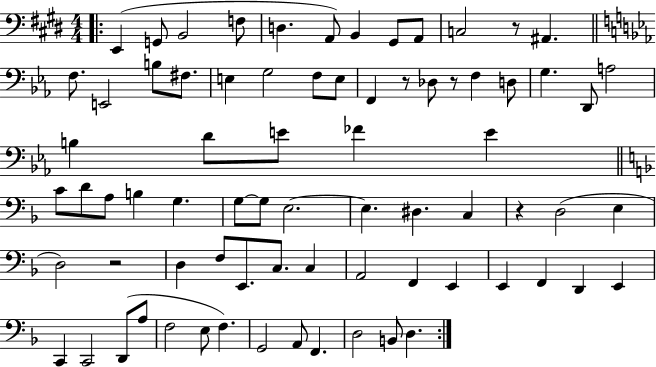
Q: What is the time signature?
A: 4/4